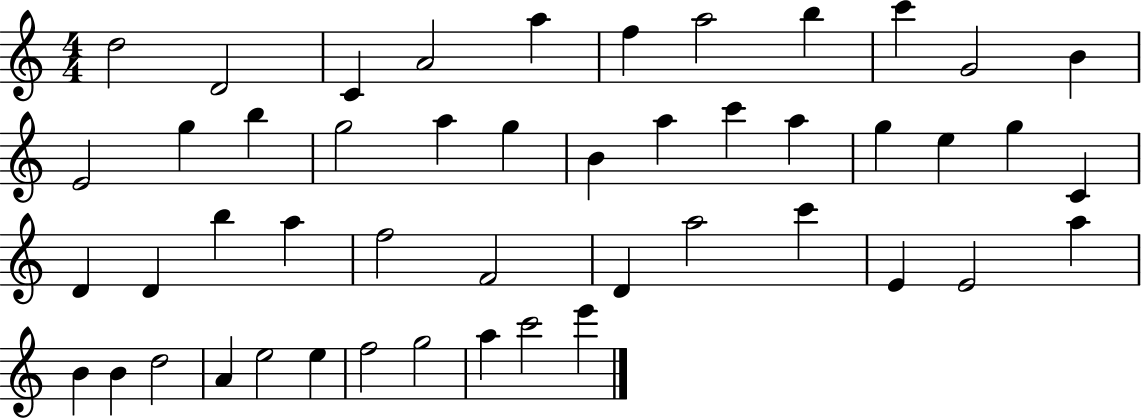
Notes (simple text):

D5/h D4/h C4/q A4/h A5/q F5/q A5/h B5/q C6/q G4/h B4/q E4/h G5/q B5/q G5/h A5/q G5/q B4/q A5/q C6/q A5/q G5/q E5/q G5/q C4/q D4/q D4/q B5/q A5/q F5/h F4/h D4/q A5/h C6/q E4/q E4/h A5/q B4/q B4/q D5/h A4/q E5/h E5/q F5/h G5/h A5/q C6/h E6/q